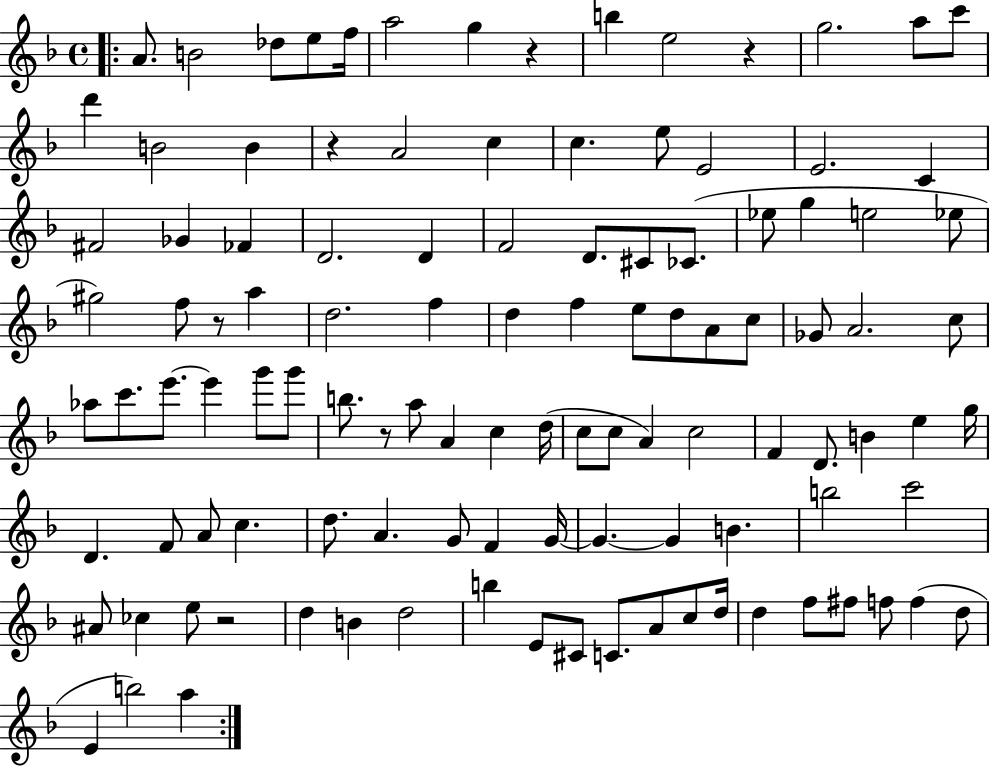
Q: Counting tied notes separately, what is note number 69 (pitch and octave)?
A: G5